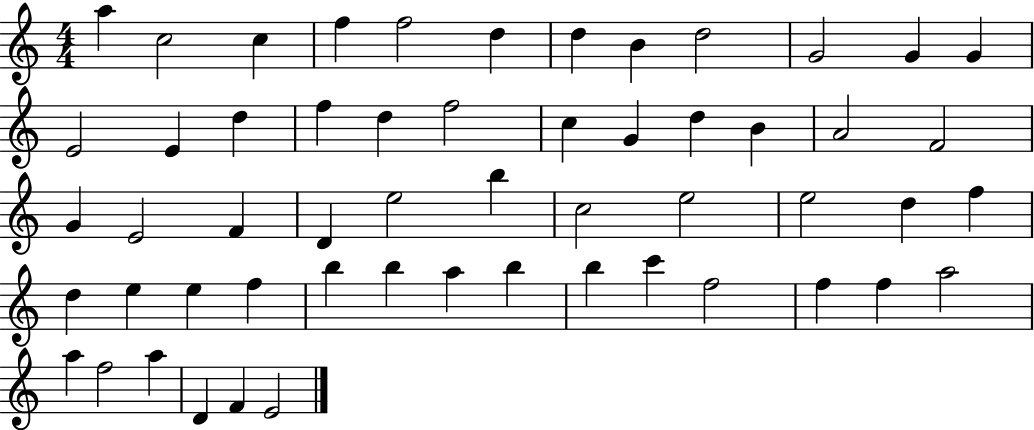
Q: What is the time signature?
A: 4/4